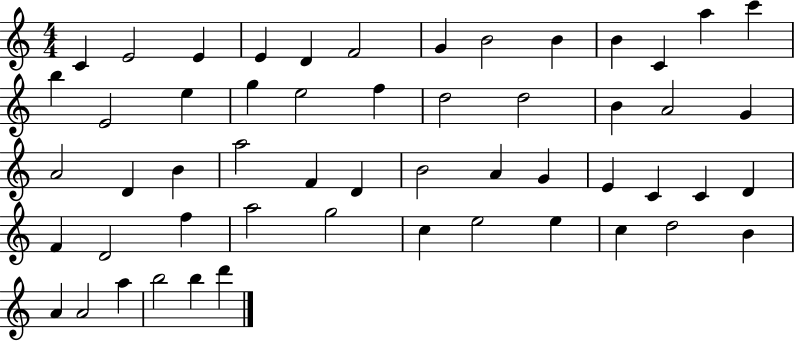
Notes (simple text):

C4/q E4/h E4/q E4/q D4/q F4/h G4/q B4/h B4/q B4/q C4/q A5/q C6/q B5/q E4/h E5/q G5/q E5/h F5/q D5/h D5/h B4/q A4/h G4/q A4/h D4/q B4/q A5/h F4/q D4/q B4/h A4/q G4/q E4/q C4/q C4/q D4/q F4/q D4/h F5/q A5/h G5/h C5/q E5/h E5/q C5/q D5/h B4/q A4/q A4/h A5/q B5/h B5/q D6/q